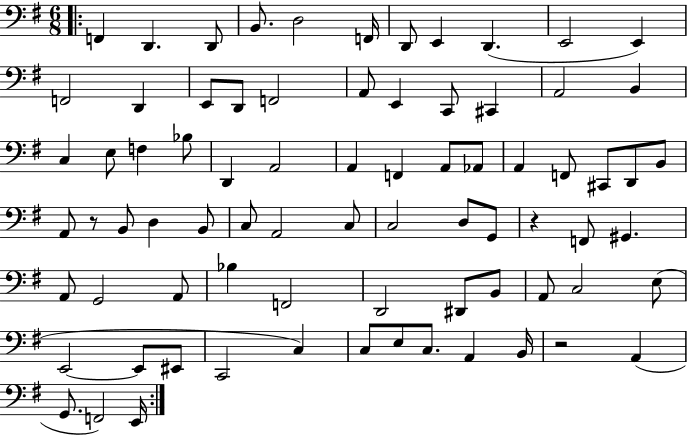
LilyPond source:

{
  \clef bass
  \numericTimeSignature
  \time 6/8
  \key g \major
  \repeat volta 2 { \bar ".|:" f,4 d,4. d,8 | b,8. d2 f,16 | d,8 e,4 d,4.( | e,2 e,4) | \break f,2 d,4 | e,8 d,8 f,2 | a,8 e,4 c,8 cis,4 | a,2 b,4 | \break c4 e8 f4 bes8 | d,4 a,2 | a,4 f,4 a,8 aes,8 | a,4 f,8 cis,8 d,8 b,8 | \break a,8 r8 b,8 d4 b,8 | c8 a,2 c8 | c2 d8 g,8 | r4 f,8 gis,4. | \break a,8 g,2 a,8 | bes4 f,2 | d,2 dis,8 b,8 | a,8 c2 e8( | \break e,2~ e,8 eis,8 | c,2 c4) | c8 e8 c8. a,4 b,16 | r2 a,4( | \break g,8. f,2) e,16 | }
}